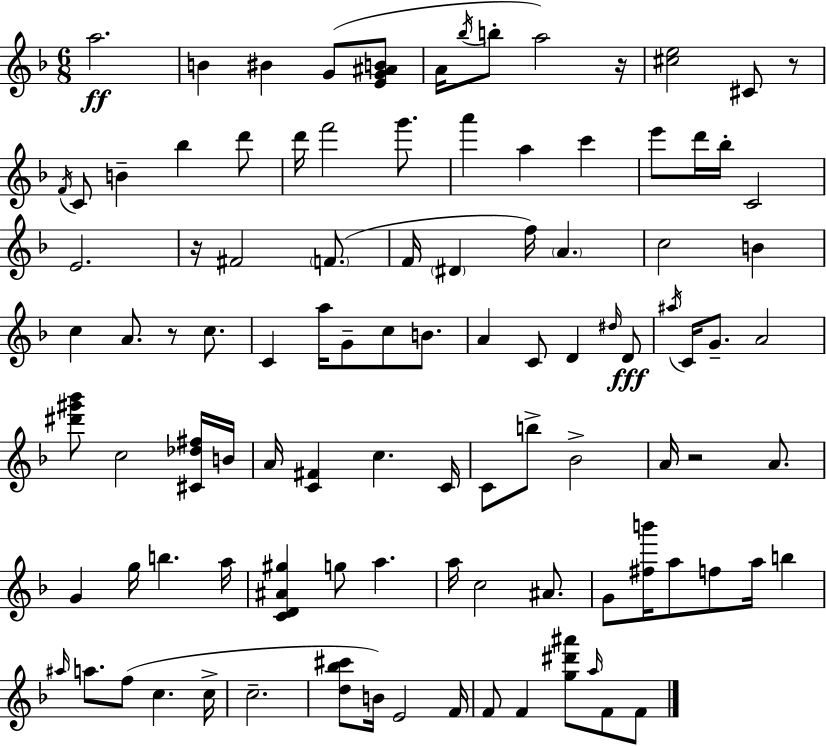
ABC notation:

X:1
T:
M:6/8
L:1/8
K:Dm
!ff!a6 | =B2 ^B2 (G [EG^A=B] | A/2 {/b/2} .=b a4) z/2 | [^ce]4 ^C z |
{/F/2} C !tenuto!=B2 _b2 d' | d'/2 f'4 g'3/2 | a'2 a2 c'2 | e' d'/2 .b/2 C4 |
E6 | z/2 ^F4 (=F3/2 | F/2 ^D2 f/2) A3 | c4 =B2 |
c2 A3/2 z c3/2 | C2 a/2 !tenuto!G c =B3/2 | A2 C D2 {^d/2} !fff!=D | {/^a/2} C/2 !tenuto!G3/2 =A4 |
[^d'^g'b'] c4 [^C_d^f]/2 =B/2 | A/2 [C^F]2 c3 C/2 | C !accent!=b !accent!_B4 | A/2 z4 A3/2 |
G2 g/2 =b3 a/2 | [CD^A^g]2 =g =a3 | a/2 c4 ^A3/2 | G [^f=b']/2 a =f a/2 =b2 |
{^a/2} =a3/2 (f c3 !accent!c/2 | !tenuto!c6 | [db^c'] =B/2) E4 F/2 | F F2 [g^d'^a'] {=a/2} F F |]